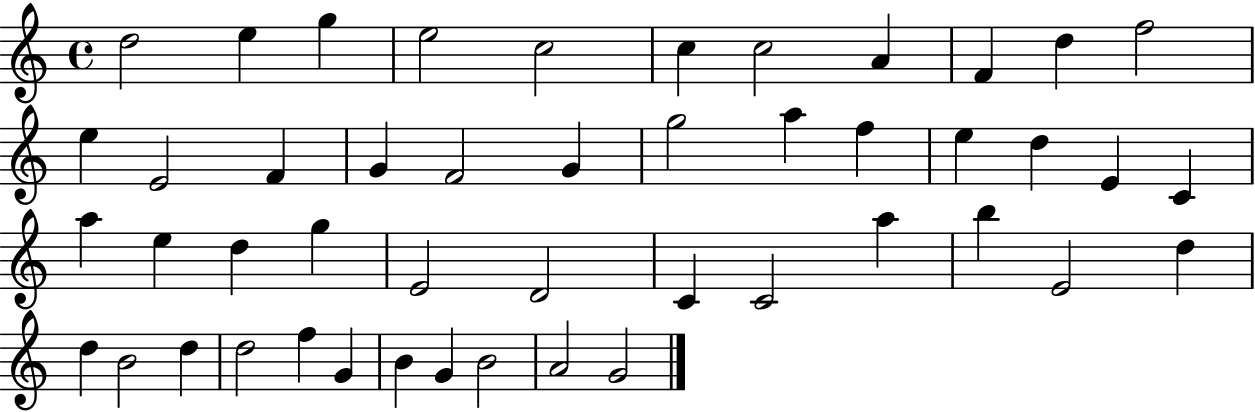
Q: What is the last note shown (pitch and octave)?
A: G4